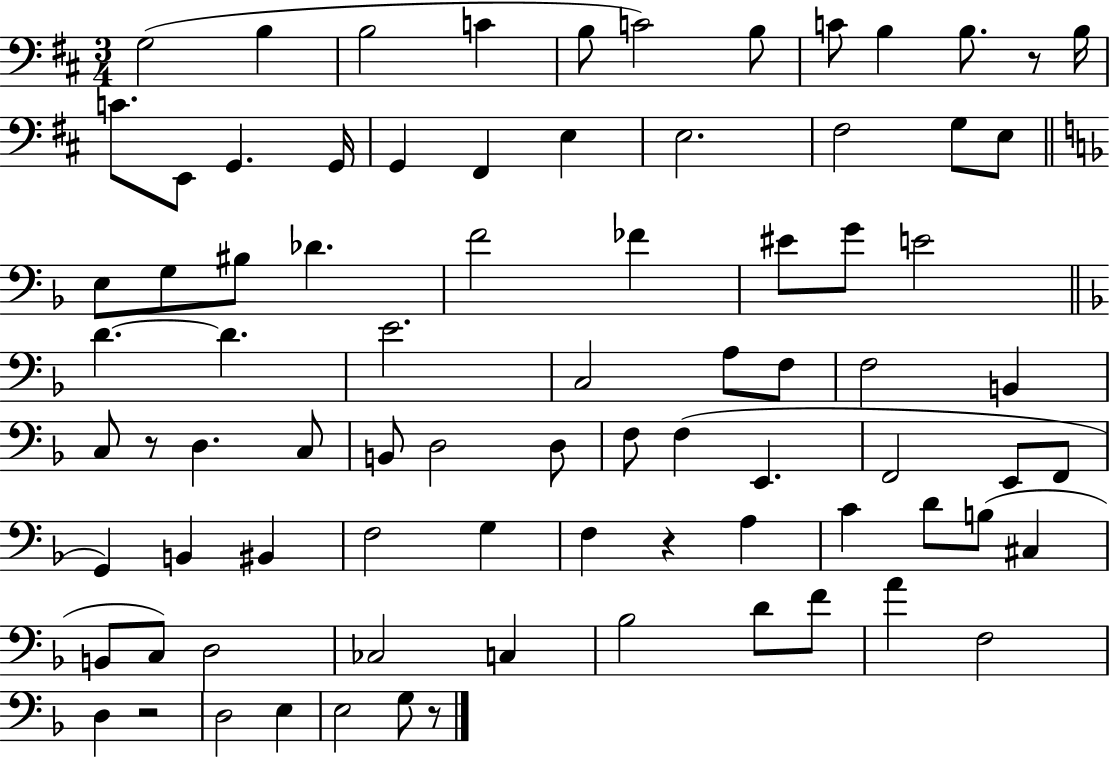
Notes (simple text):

G3/h B3/q B3/h C4/q B3/e C4/h B3/e C4/e B3/q B3/e. R/e B3/s C4/e. E2/e G2/q. G2/s G2/q F#2/q E3/q E3/h. F#3/h G3/e E3/e E3/e G3/e B#3/e Db4/q. F4/h Fb4/q E#4/e G4/e E4/h D4/q. D4/q. E4/h. C3/h A3/e F3/e F3/h B2/q C3/e R/e D3/q. C3/e B2/e D3/h D3/e F3/e F3/q E2/q. F2/h E2/e F2/e G2/q B2/q B#2/q F3/h G3/q F3/q R/q A3/q C4/q D4/e B3/e C#3/q B2/e C3/e D3/h Cb3/h C3/q Bb3/h D4/e F4/e A4/q F3/h D3/q R/h D3/h E3/q E3/h G3/e R/e